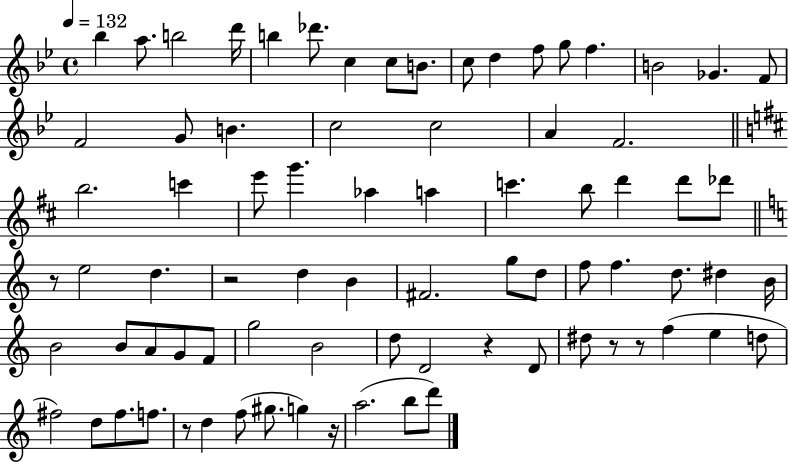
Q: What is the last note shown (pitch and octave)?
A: D6